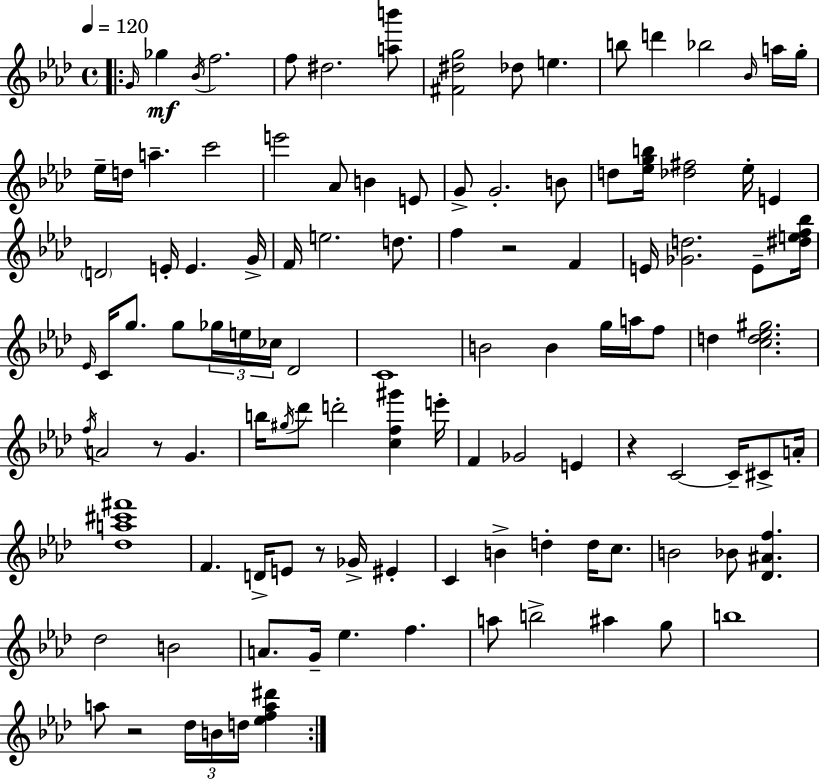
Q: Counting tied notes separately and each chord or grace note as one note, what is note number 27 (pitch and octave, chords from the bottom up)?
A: B4